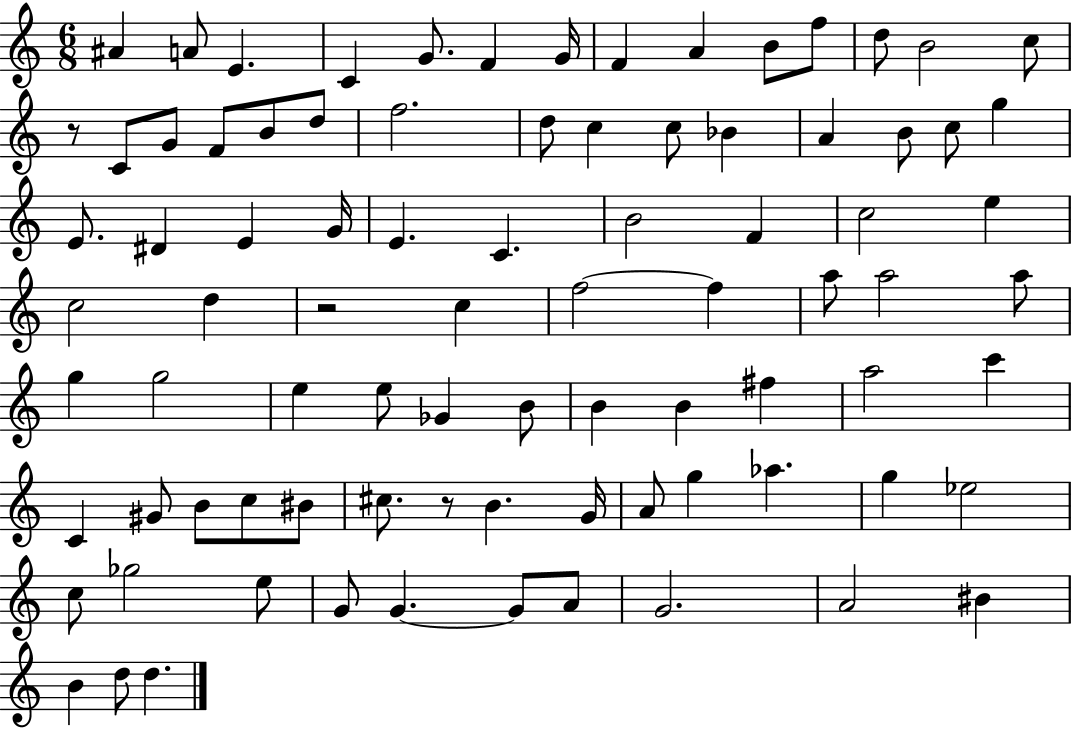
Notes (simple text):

A#4/q A4/e E4/q. C4/q G4/e. F4/q G4/s F4/q A4/q B4/e F5/e D5/e B4/h C5/e R/e C4/e G4/e F4/e B4/e D5/e F5/h. D5/e C5/q C5/e Bb4/q A4/q B4/e C5/e G5/q E4/e. D#4/q E4/q G4/s E4/q. C4/q. B4/h F4/q C5/h E5/q C5/h D5/q R/h C5/q F5/h F5/q A5/e A5/h A5/e G5/q G5/h E5/q E5/e Gb4/q B4/e B4/q B4/q F#5/q A5/h C6/q C4/q G#4/e B4/e C5/e B#4/e C#5/e. R/e B4/q. G4/s A4/e G5/q Ab5/q. G5/q Eb5/h C5/e Gb5/h E5/e G4/e G4/q. G4/e A4/e G4/h. A4/h B#4/q B4/q D5/e D5/q.